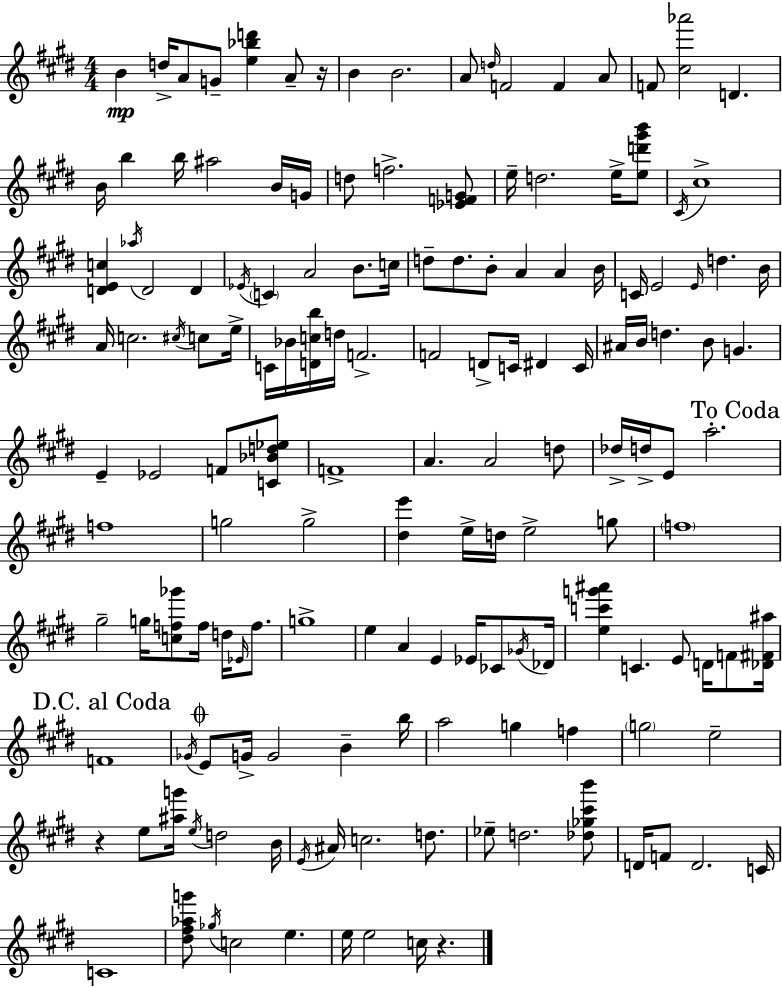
{
  \clef treble
  \numericTimeSignature
  \time 4/4
  \key e \major
  b'4\mp d''16-> a'8 g'8-- <e'' bes'' d'''>4 a'8-- r16 | b'4 b'2. | a'8 \grace { d''16 } f'2 f'4 a'8 | f'8 <cis'' aes'''>2 d'4. | \break b'16 b''4 b''16 ais''2 b'16 g'16 | d''8 f''2.-> <ees' f' g'>8 | e''16-- d''2. e''16-> <e'' d''' gis''' b'''>8 | \acciaccatura { cis'16 } cis''1-> | \break <d' e' c''>4 \acciaccatura { aes''16 } d'2 d'4 | \acciaccatura { ees'16 } \parenthesize c'4 a'2 b'8. c''16 | d''8-- d''8. b'8-. a'4 a'4 b'16 | c'16 e'2 \grace { e'16 } d''4. b'16 | \break a'16 c''2. \acciaccatura { cis''16 } c''8 e''16-> | c'16 bes'16 <d' c'' b''>16 d''16 f'2.-> | f'2 d'8-> c'16 dis'4 c'16 | ais'16 b'16 d''4. b'8 g'4. | \break e'4-- ees'2 f'8 <c' bes' d'' ees''>8 | f'1-> | a'4. a'2 d''8 | des''16-> d''16-> e'8 a''2.-. | \break \once \override Score.RehearsalMark.break-visibility = #begin-of-line-invisible \once \override Score.RehearsalMark.self-alignment-X = #RIGHT \mark "To Coda" f''1 | g''2 g''2-> | <dis'' e'''>4 e''16-> d''16 e''2-> g''8 | \parenthesize f''1 | \break gis''2-- g''16 <c'' f'' ges'''>8 f''16 d''16 \grace { ees'16 } f''8. | g''1-> | e''4 a'4 e'4 ees'16 ces'8 \acciaccatura { ges'16 } des'16 | <e'' c''' g''' ais'''>4 c'4. e'8 d'16 f'8 <des' fis' ais''>16 | \break f'1 | \once \override Score.RehearsalMark.break-visibility = #begin-of-line-invisible \once \override Score.RehearsalMark.self-alignment-X = #RIGHT \mark "D.C. al Coda" \acciaccatura { ges'16 } <>^\markup { \musicglyph "scripts.coda" } e'8 g'16-> g'2 b'4-- b''16 | a''2 g''4 f''4 | \parenthesize g''2 e''2-- | \break r4 e''8 <ais'' g'''>16 \acciaccatura { e''16 } d''2 b'16 | \acciaccatura { e'16 } ais'16 c''2. d''8. | ees''8-- d''2. <des'' ges'' cis''' b'''>8 | d'16 f'8 d'2. c'16 | \break c'1 | <dis'' fis'' aes'' g'''>8 \acciaccatura { ges''16 } c''2 e''4. | e''16 e''2 c''16 r4. | \bar "|."
}